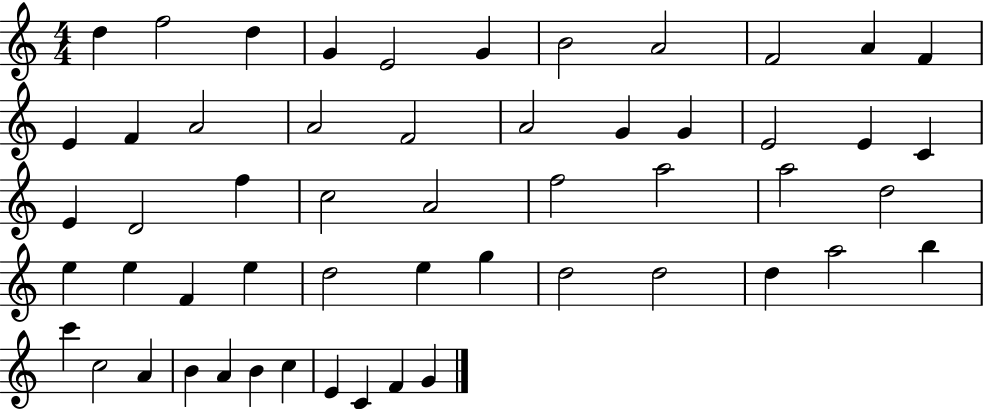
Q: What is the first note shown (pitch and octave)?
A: D5